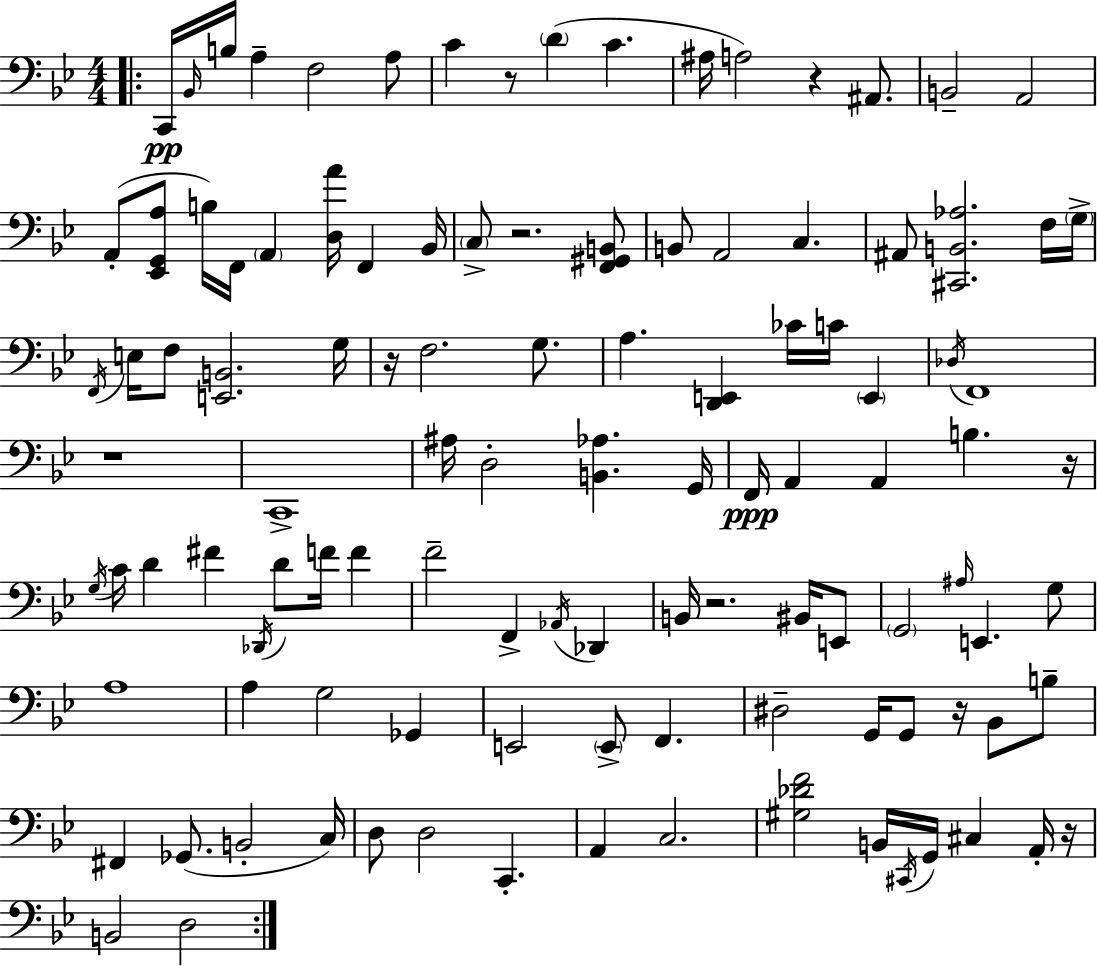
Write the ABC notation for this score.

X:1
T:
M:4/4
L:1/8
K:Gm clef=bass
|: !pp!C,,/2 {B,,/2} =B,/2 !tenuto!A,2 F,4 A, | C2 z (D2 C3 | ^A,/2 =A,4) z2 ^A,,3/2 | !tenuto!=B,,4 A,,4 |
(.A,, [E,,G,,A,] =B,/2) F,,/2 A,,2 [D,A]/2 F,,2 _B,,/2 | !accent!C, z6 [F,,^G,,=B,,] | =B,, A,,4 C,3 | ^A,, [^C,,=B,,_A,]6 F,/2 !accent!G,/2 |
{/F,,/2} =E,/2 F, [=E,,=B,,]6 G,/2 | z/2 F,6 G,3/2 | A,3 [D,,=E,,]2 _C/2 =C/2 =E,,2 | {/_D,/2} F,,8 |
z8 | !accent!C,,8 | ^A,/2 .D,4 [=B,,_A,]3 G,,/2 | !ppp!F,,/2 A,,2 A,,2 =B,3 z/2 |
{/G,/2} C/2 D2 ^F2 {/_D,,/2} =D =F/2 =F2 | !tenuto!F4 !accent!F,,2 {/_A,,/2} _D,,2 | =B,,/2 z6 ^B,,/2 =E,, | G,,4 {^A,/2} =E,,3 G, |
A,8 | A,2 G,4 _G,,2 | =E,,4 !accent!=E,, F,,3 | !tenuto!^D,4 G,,/2 G,, z/2 B,, !tenuto!=B, |
^F,,2 (_G,,3/2 .=B,,4 C,/2) | D, D,4 .C,,3 | A,,2 C,6 | [^G,_DF]4 =B,,/2 {/^C,,/2} =G,,/2 ^C,2 .A,,/2 z/2 |
=B,,4 D,4 :|